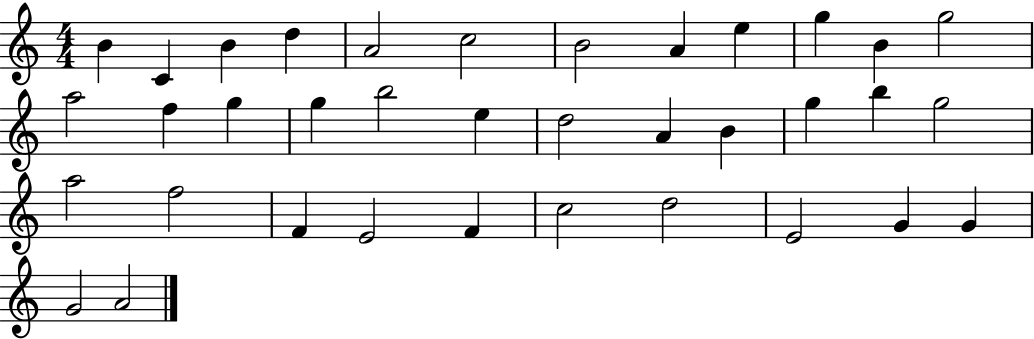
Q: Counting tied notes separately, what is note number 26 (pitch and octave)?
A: F5